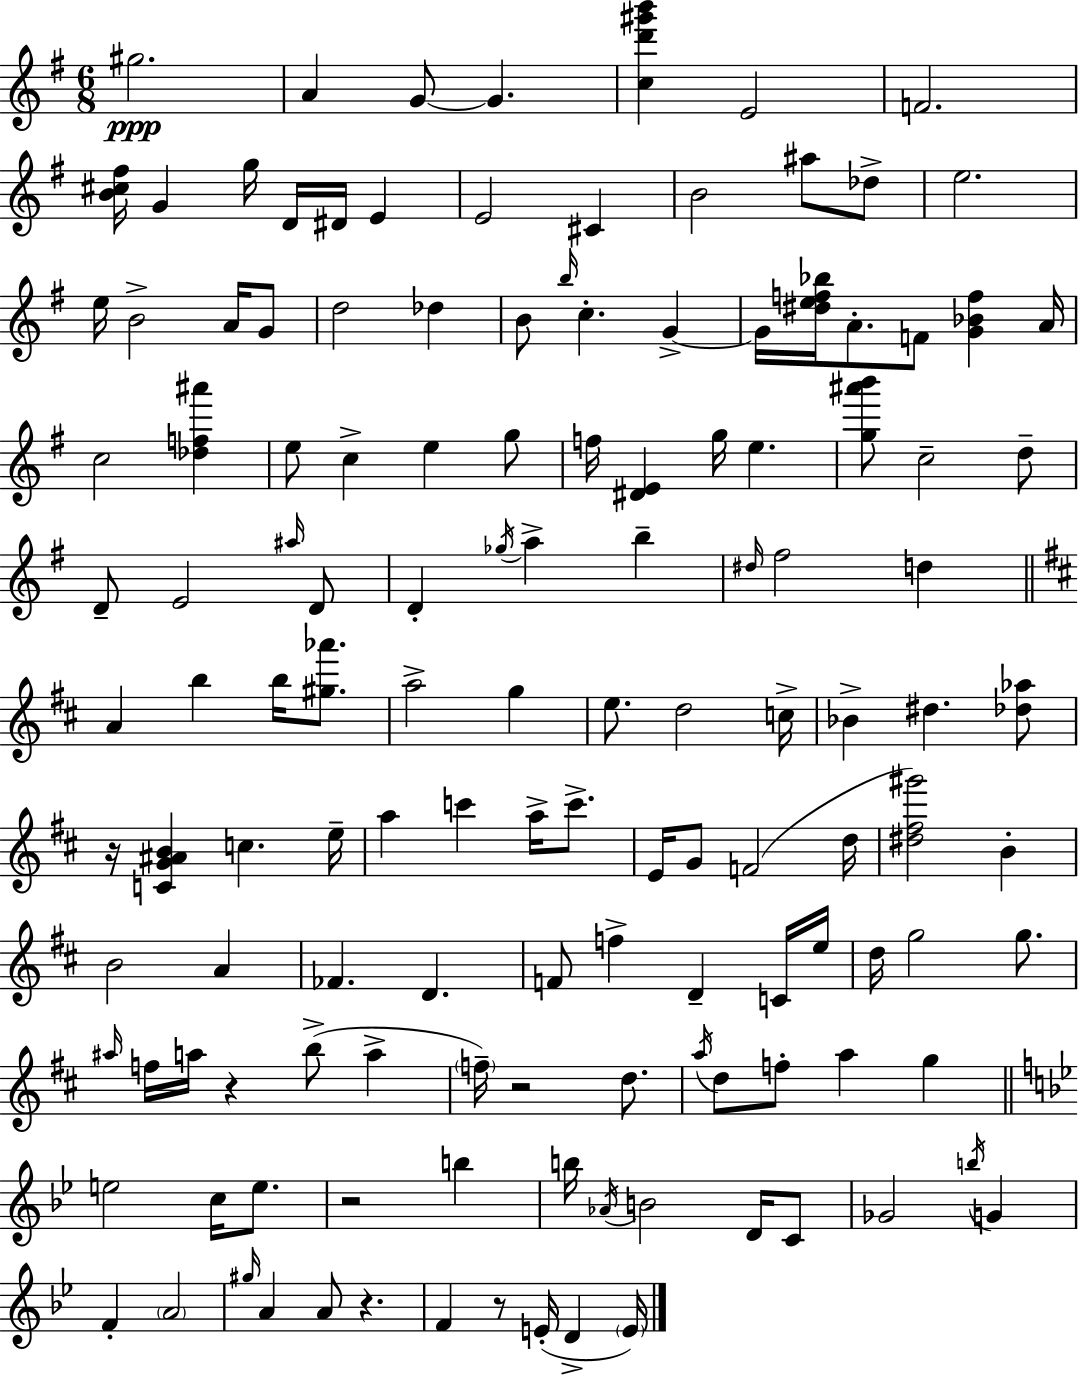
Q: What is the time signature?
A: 6/8